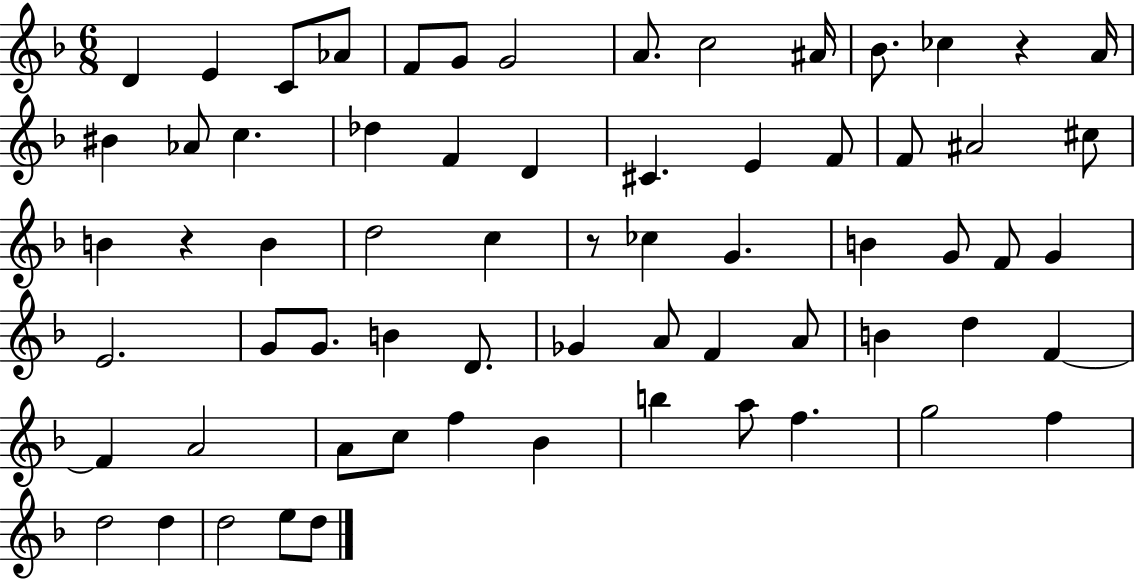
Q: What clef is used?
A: treble